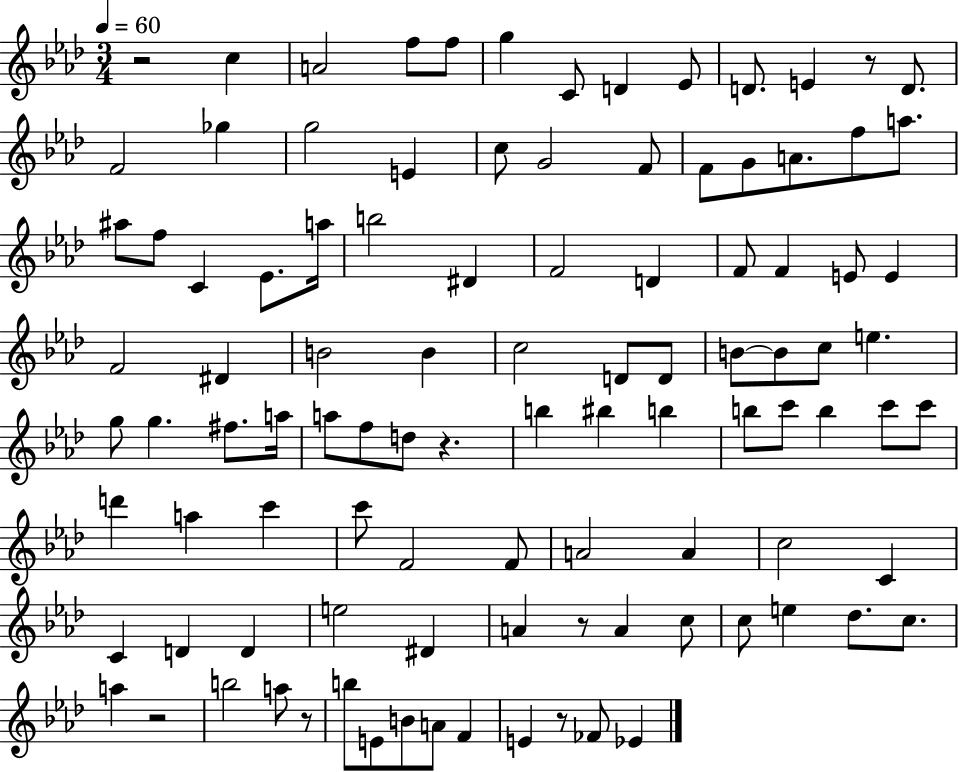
R/h C5/q A4/h F5/e F5/e G5/q C4/e D4/q Eb4/e D4/e. E4/q R/e D4/e. F4/h Gb5/q G5/h E4/q C5/e G4/h F4/e F4/e G4/e A4/e. F5/e A5/e. A#5/e F5/e C4/q Eb4/e. A5/s B5/h D#4/q F4/h D4/q F4/e F4/q E4/e E4/q F4/h D#4/q B4/h B4/q C5/h D4/e D4/e B4/e B4/e C5/e E5/q. G5/e G5/q. F#5/e. A5/s A5/e F5/e D5/e R/q. B5/q B#5/q B5/q B5/e C6/e B5/q C6/e C6/e D6/q A5/q C6/q C6/e F4/h F4/e A4/h A4/q C5/h C4/q C4/q D4/q D4/q E5/h D#4/q A4/q R/e A4/q C5/e C5/e E5/q Db5/e. C5/e. A5/q R/h B5/h A5/e R/e B5/e E4/e B4/e A4/e F4/q E4/q R/e Fb4/e Eb4/q